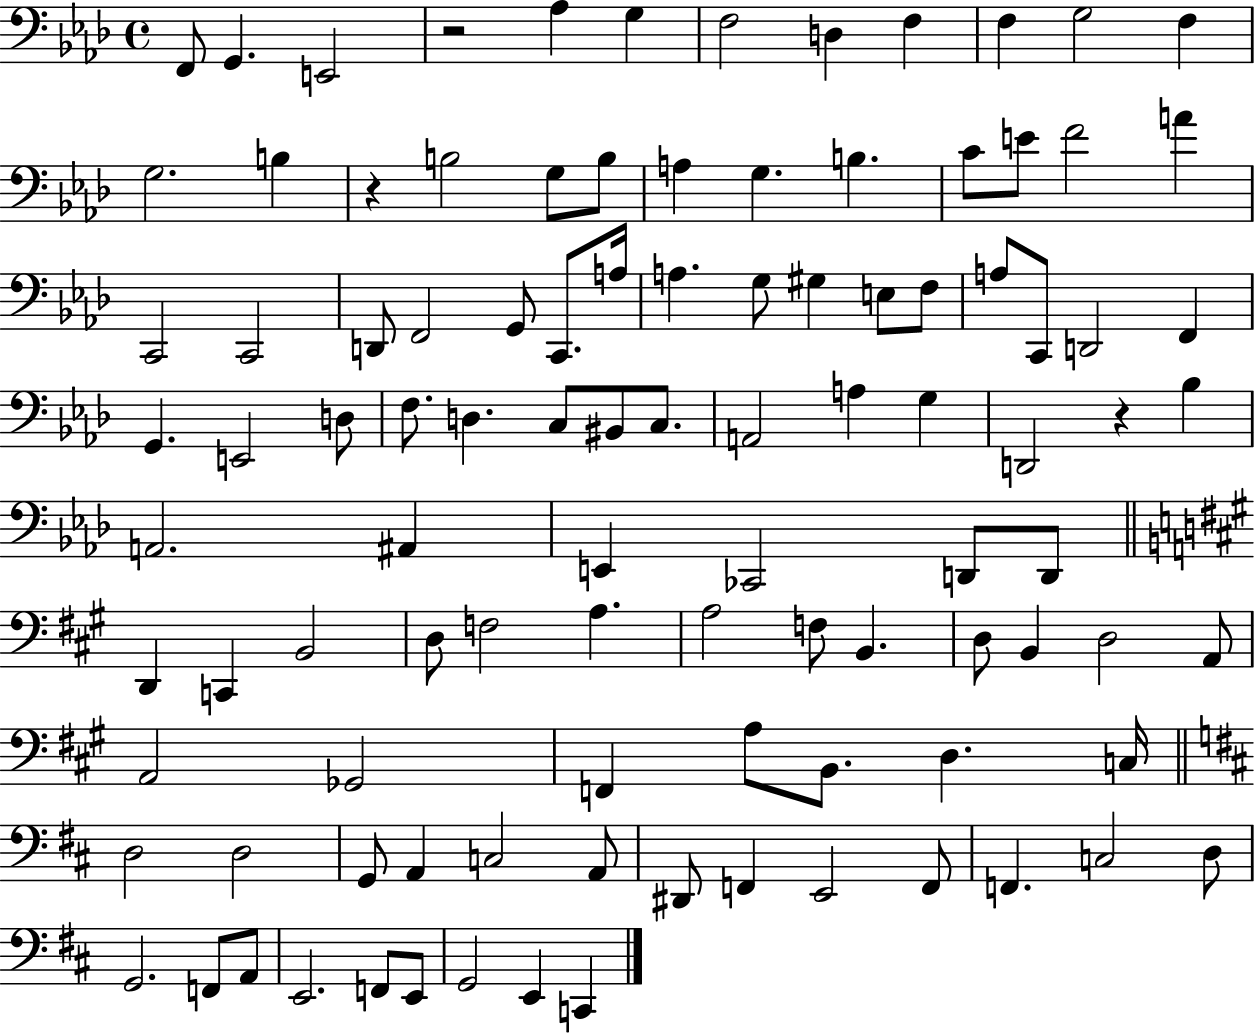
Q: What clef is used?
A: bass